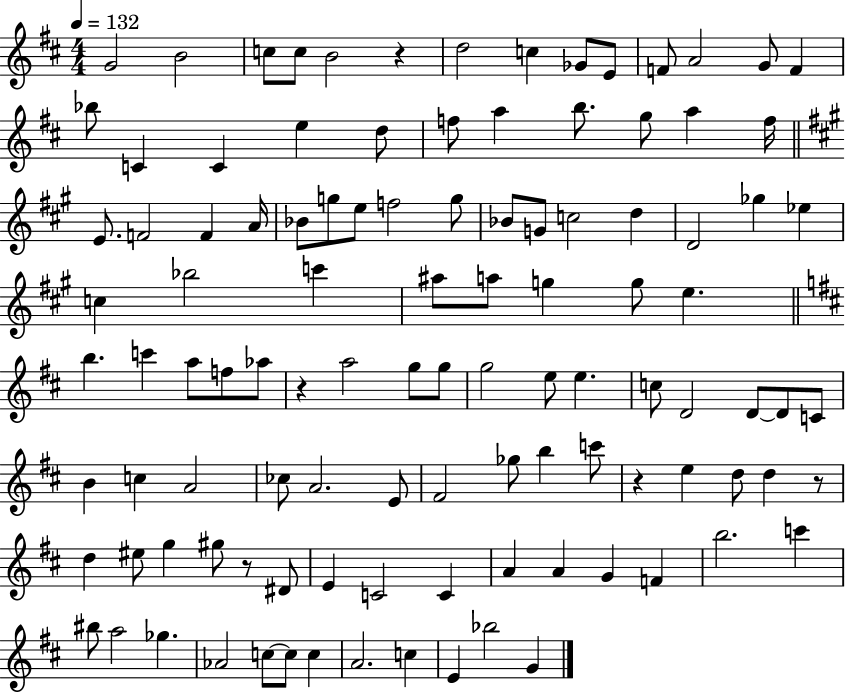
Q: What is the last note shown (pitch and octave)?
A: G4